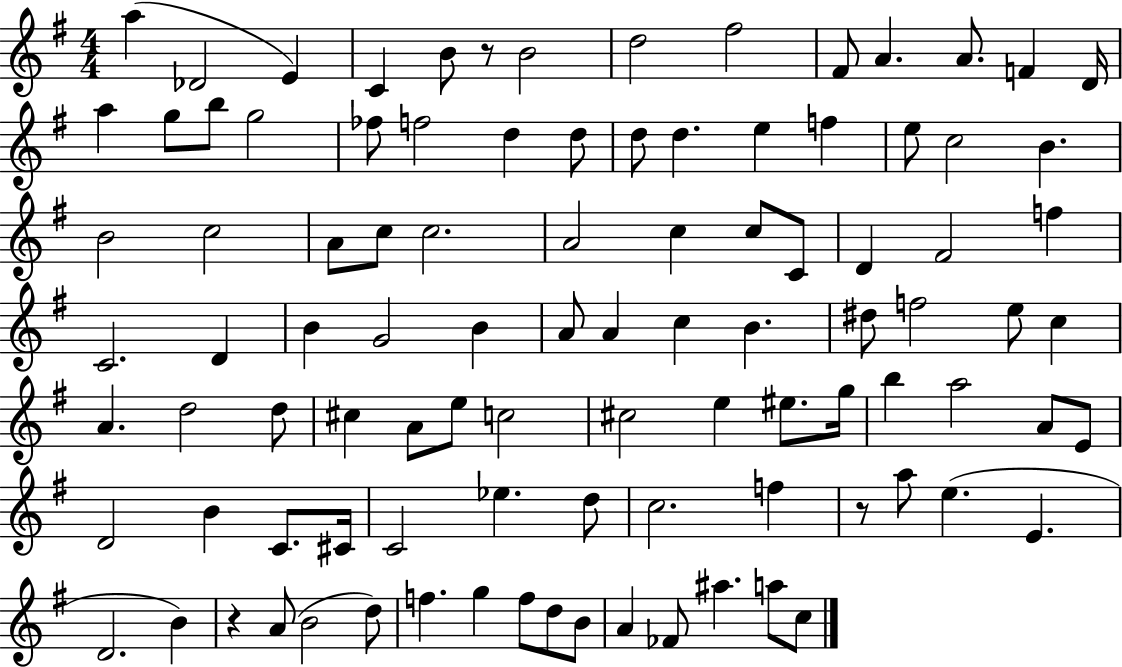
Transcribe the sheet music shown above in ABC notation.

X:1
T:
M:4/4
L:1/8
K:G
(a2 _D4 E2) | C2 B z B4 | d4 f4 | F A3 A3/2 =F2 D/2 |
a2 g b g4 | _f =f4 d2 d | d d3 e2 =f2 | e c4 B3 |
B4 c4 | A c c6 | A4 c2 c C | D2 F4 =f2 |
C6 D2 | B2 G4 B2 | A A2 c2 B3 | ^d =f4 e c2 |
A3 d4 d | ^c2 A e =c4 | ^c4 e2 ^e3/2 g/2 | b2 a4 A E |
D4 B2 C3/2 ^C/2 | C4 _e3 d | c6 =f2 | z a (e3 E3 |
D6 B2) | z2 (A B4 d) | =f3 g2 =f d B | A2 _F ^a3 =a c |]